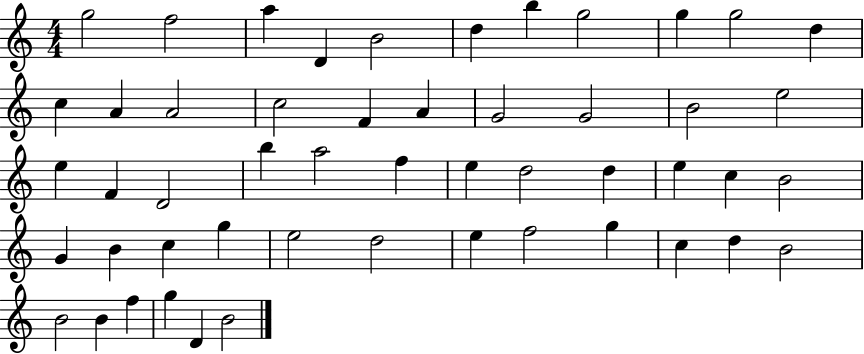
X:1
T:
M:4/4
L:1/8
K:C
g4 f4 | a2 D2 B4 | d2 b2 g4 | g2 g4 d2 |
c2 A2 A4 | c4 F2 A2 | G4 G4 | B4 e4 |
e2 F2 D4 | b2 a4 f2 | e2 d4 d2 | e2 c2 B4 |
G2 B2 c2 g2 | e4 d4 | e2 f4 g2 | c2 d2 B4 |
B4 B2 f2 | g2 D2 B4 |]